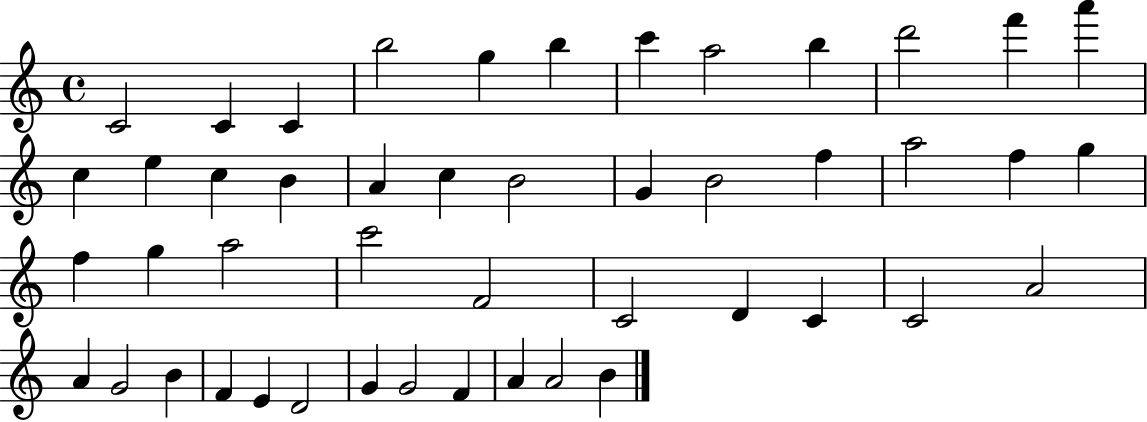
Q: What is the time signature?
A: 4/4